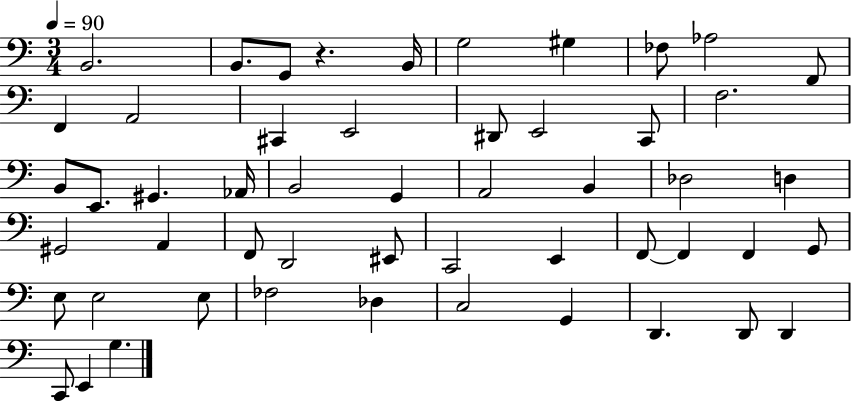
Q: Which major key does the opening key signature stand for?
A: C major